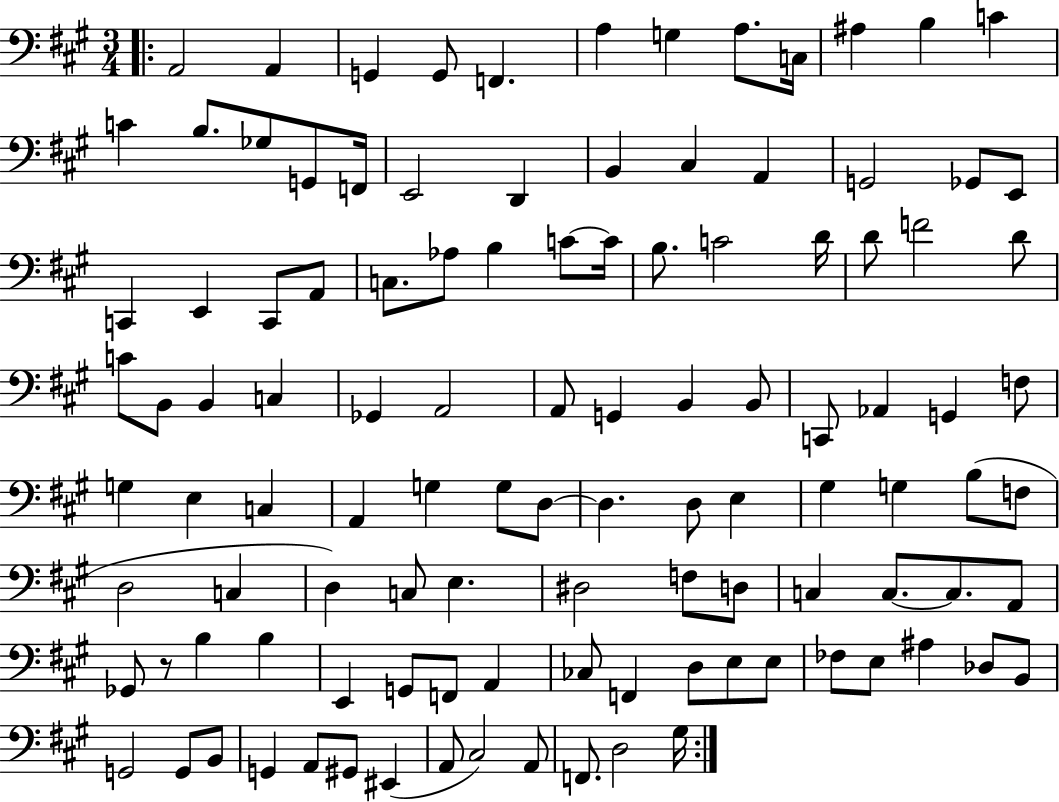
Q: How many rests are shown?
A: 1